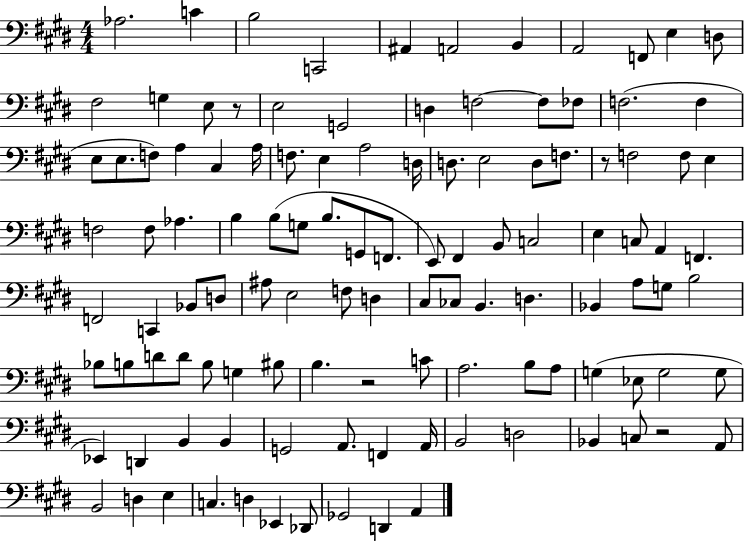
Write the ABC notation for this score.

X:1
T:
M:4/4
L:1/8
K:E clef=bass
_A,6 =C2 | B,4 =C,,4 | ^A,,2 =A,,4 B,,2 | A,,4 =F,, E,2 =D, |
F,4 =G,2 E, z | E,4 =G,,4 | =D,2 =F,4- =F, _F, | (=F,6 =F,2 |
E, E,3/2 =F,) A,2 C,2 A,/2 | =F,3/2 E,2 A,4 =D,/2 | =D,3/2 E,4 =D, =F,3/2 | z =F,4 =F, E,2 |
=F,4 =F, _A,3 | B,2 (B, =G, B,3/2 =G,, =F,,3/2 | E,,) F,,2 B,, =C,4 | E,2 =C, A,,2 =F,,3 |
=F,,4 =C,,2 _B,, =D, | ^A, E,4 =F, =D,2 | C, _C, B,,3 =D,3 | _B,,2 A, =G, =B,4 |
_B, =B, =D =D =B, =G,2 ^B, | B,3 z4 =C | A,6 B, A, | (=G,2 _E, =G,4 =G, |
_E,,2) =D,,2 B,,2 B,,2 | =G,,4 A,,3/2 =F,,2 A,,/2 | B,,4 =D,4 | _B,,2 =C, z4 A,, |
B,,4 =D,2 E,2 | =C,3 =D,2 _E,,2 _D,, | _G,,4 =D,,2 A,,2 |]